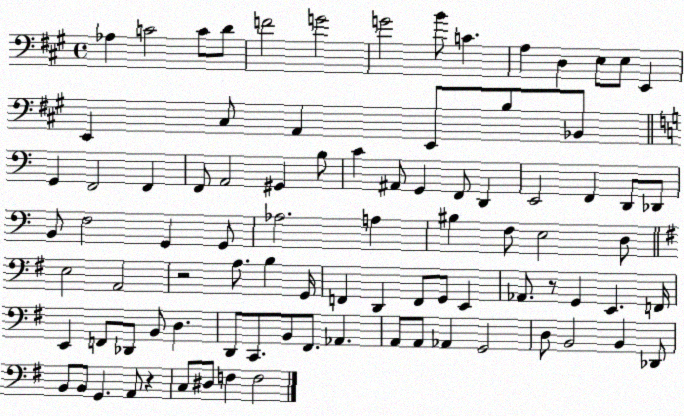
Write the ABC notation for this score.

X:1
T:
M:C
L:1/8
K:A clef=bass
_A,2 =C4 =C D | =F4 =G4 | =G4 B =C3 | A,2 D,2 E, E, E,,2 |
E,,2 C, A,,2 E,, B, _B,, ||
K:Am clef=bass
G,,2 F,,4 F,,2 | F,, A,,4 ^G,,2 B, | C2 ^A,, G,,2 F,, D,,2 | E,,4 F,,2 D,, _D,, |
B,, F,4 G,,2 G,, | _A,6 =A,2 | ^B,2 F, E,4 D, ||
K:Em clef=bass
E,4 A,,4 | z4 A,3/2 B,2 G,,/2 | =F,,2 D,,2 =F,, G,, E,,2 | _A,,3/2 z G,,2 E,,3 =F,,/2 |
E,,2 =F,, _D,, B,, =D,3 | D,, C,,3/2 B,, F,,3/2 _A,,3 | A,, A,, _A,,2 G,,4 | D, B,,4 B,,2 _D,, |
B,, B,, G,,3 A,, z2 | C, ^D, =F,2 =F,4 |]